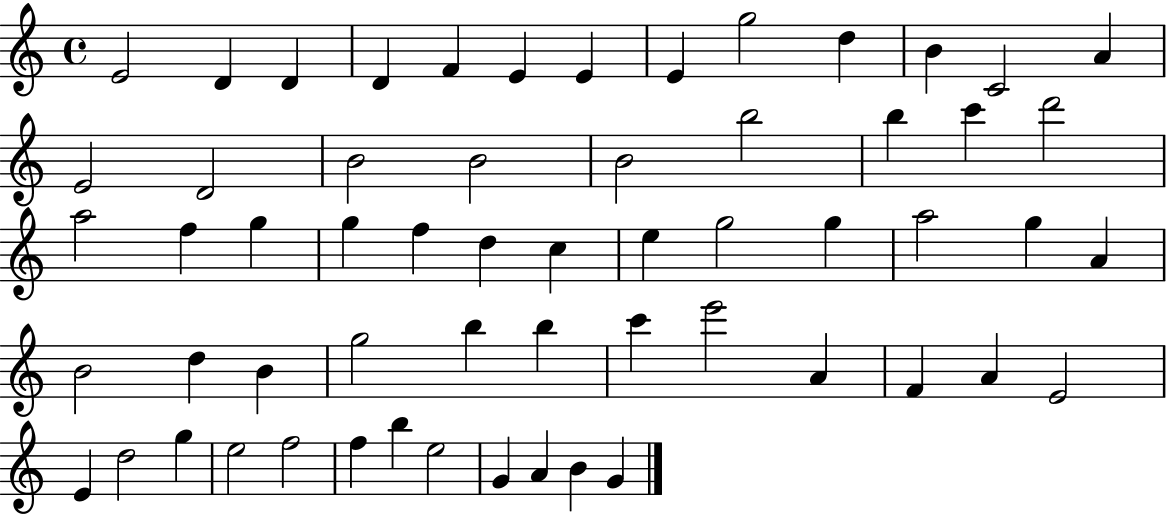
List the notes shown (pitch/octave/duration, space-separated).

E4/h D4/q D4/q D4/q F4/q E4/q E4/q E4/q G5/h D5/q B4/q C4/h A4/q E4/h D4/h B4/h B4/h B4/h B5/h B5/q C6/q D6/h A5/h F5/q G5/q G5/q F5/q D5/q C5/q E5/q G5/h G5/q A5/h G5/q A4/q B4/h D5/q B4/q G5/h B5/q B5/q C6/q E6/h A4/q F4/q A4/q E4/h E4/q D5/h G5/q E5/h F5/h F5/q B5/q E5/h G4/q A4/q B4/q G4/q